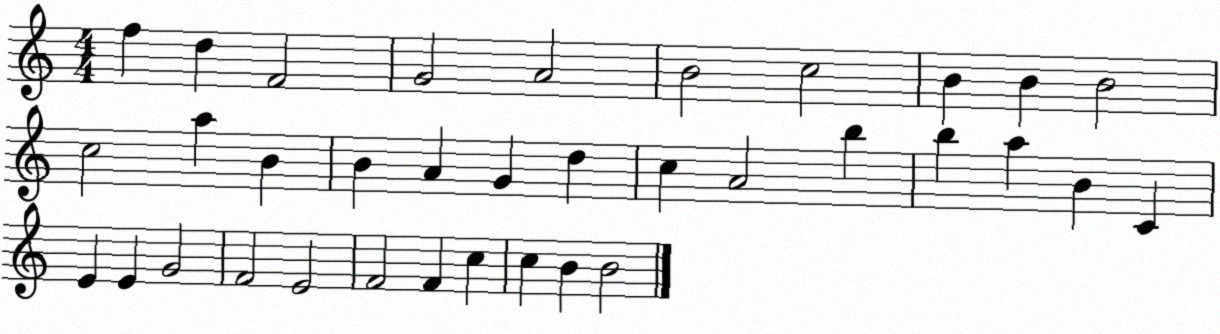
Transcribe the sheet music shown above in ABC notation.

X:1
T:
M:4/4
L:1/8
K:C
f2 d2 F4 | G4 A4 | B4 c4 | B2 B2 B4 |
c4 a2 B2 | B2 A2 G2 d2 | c2 A4 b2 | b2 a2 B2 C2 |
E2 E2 G4 | F4 E4 | F4 F2 c2 | c2 B2 B4 |]